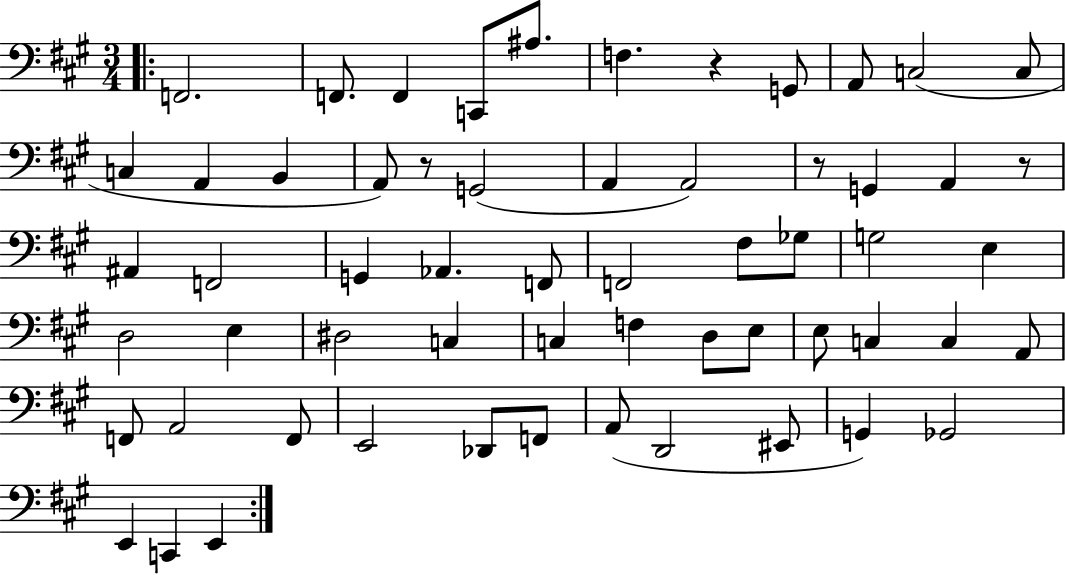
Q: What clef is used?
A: bass